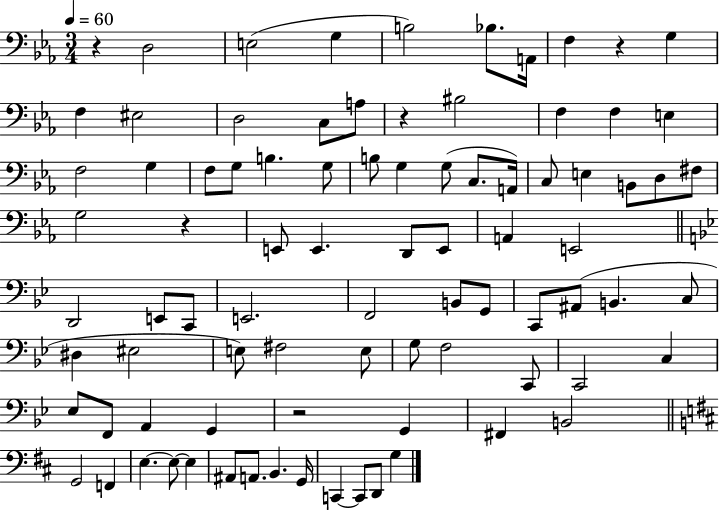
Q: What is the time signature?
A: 3/4